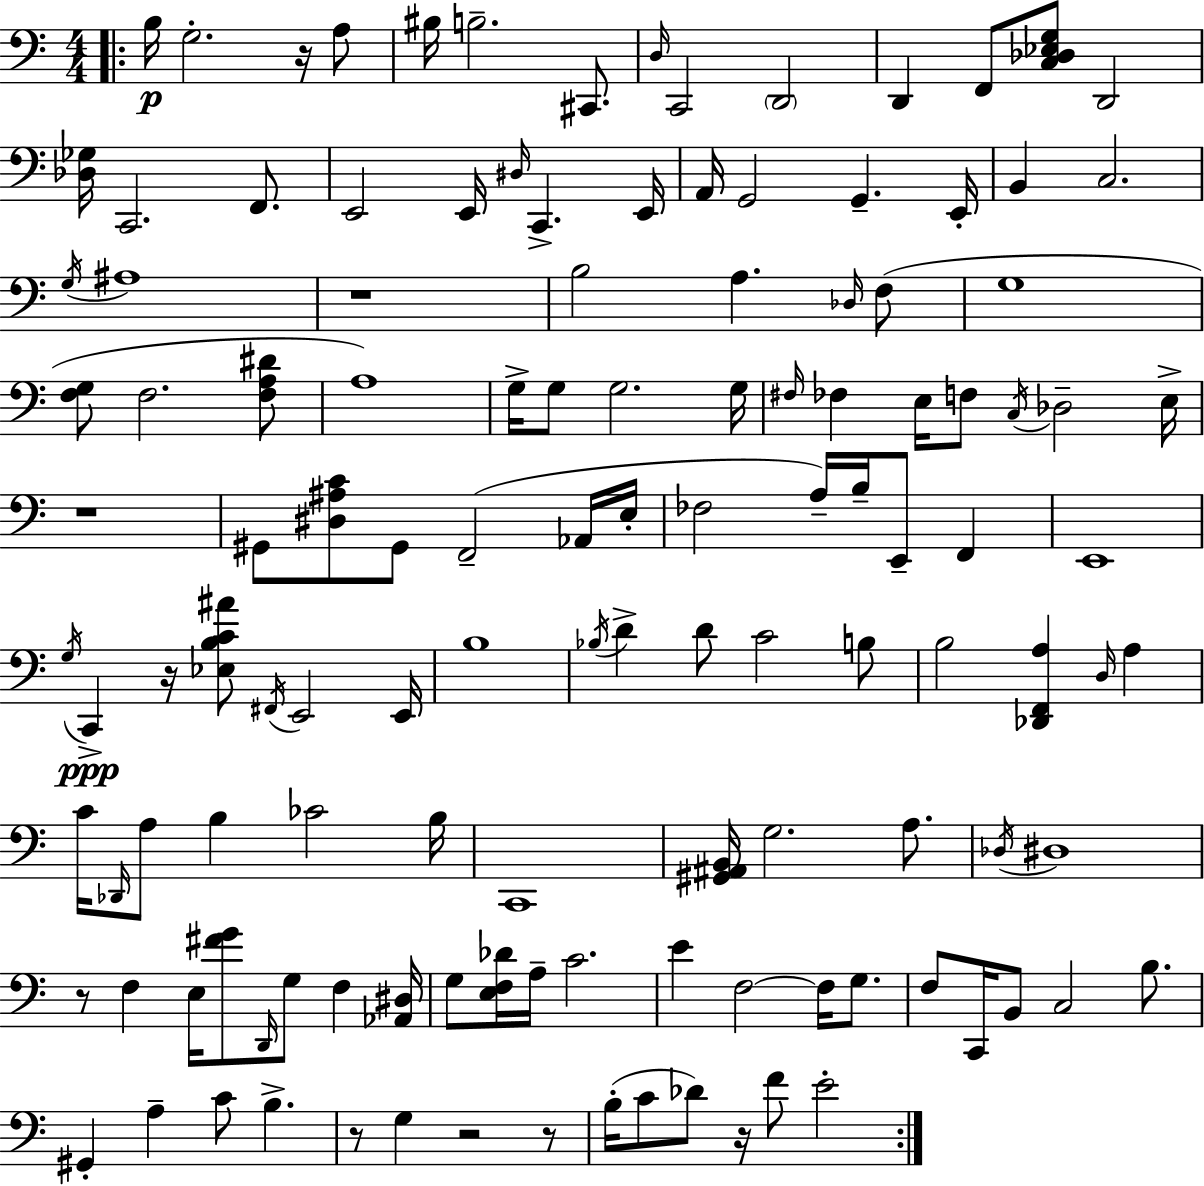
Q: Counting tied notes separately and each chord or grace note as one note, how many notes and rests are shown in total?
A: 128